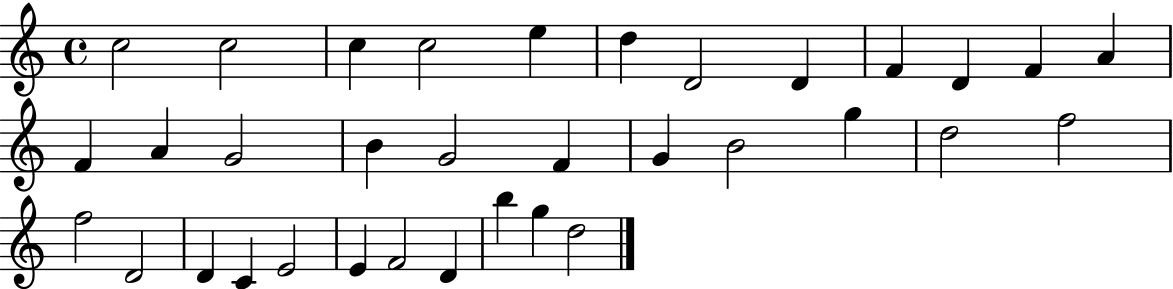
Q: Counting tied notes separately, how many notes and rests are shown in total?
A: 34